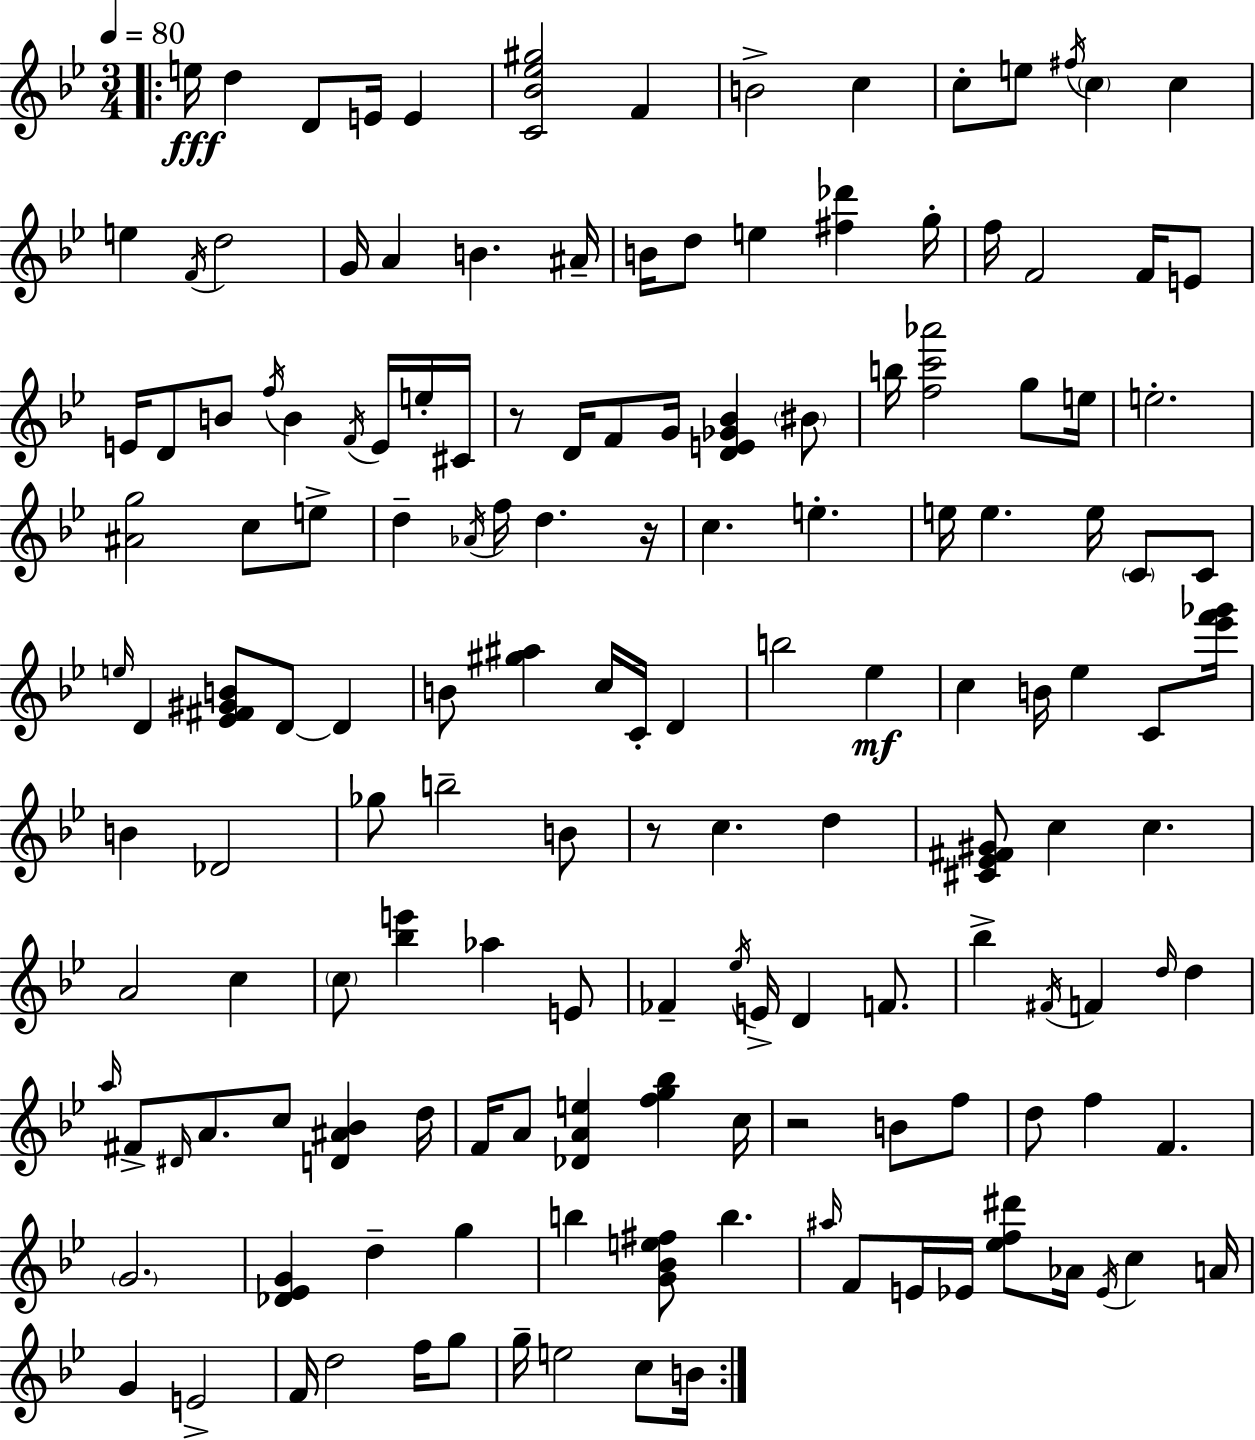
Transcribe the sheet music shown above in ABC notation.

X:1
T:
M:3/4
L:1/8
Q:1/4=80
K:Bb
|: !fff!=e/2 d2 D =E/2 =E2 | [CBe^g]4 F2 | !accent!=B4 c2 | .c =e {/^f/2} c2 c2 |
=e2 {/F/2} d4 | G/2 A2 =B3 !tenuto!^A/2 | =B/2 d =e2 [^f_d']2 .g/2 | f/2 F4 F/2 =E |
=E/2 D =B {/f/2} =B2 {/F/2} =E/2 .=e/2 ^C/2 | z D/2 F G/2 [D=E_GB]2 ^B | =b/2 [fc'_a']4 g =e/2 | .=e6 |
[^Ag]4 c !accent!=e | !tenuto!d2 {/_A/2} f/2 d3 z/2 | c3 .=e3 | =e/2 =e3 =e/2 C C |
{=e/2} D2 [_E^F^G=B] D- D2 | =B [^g^a]2 c/2 .C/2 D2 | =b4 !mf!e2 | c2 =B/2 e2 C [e'f'_g']/2 |
=B2 _D4 | _g !tenuto!=b4 =B | z c3 d2 | [^CE^F^G] =c2 =c3 |
A4 c2 | c [b=e']2 _a2 =E | !tenuto!_F2 {/e/2} !accent!=E/2 D2 =F3/2 | !accent!b2 {/^F/2} =F2 {d/2} d2 |
{a/2} !accent!^F {^D/2} A3/2 c [=D^AB]2 =d/2 | F/2 A [_DA=e]2 [fgb]2 c/2 | z4 =B f | d f2 F3 |
G6 | [_DEG]2 !tenuto!=d2 g2 | =b2 [G_B=e^f] =b3 | {^a/2} F =E/2 _E/2 [_ef^d'] _A/2 {/_E/2} c2 =A/2 |
G2 !accent!=E4 | F/2 d4 f/2 g | !tenuto!g/2 =e4 c =B/2 :|